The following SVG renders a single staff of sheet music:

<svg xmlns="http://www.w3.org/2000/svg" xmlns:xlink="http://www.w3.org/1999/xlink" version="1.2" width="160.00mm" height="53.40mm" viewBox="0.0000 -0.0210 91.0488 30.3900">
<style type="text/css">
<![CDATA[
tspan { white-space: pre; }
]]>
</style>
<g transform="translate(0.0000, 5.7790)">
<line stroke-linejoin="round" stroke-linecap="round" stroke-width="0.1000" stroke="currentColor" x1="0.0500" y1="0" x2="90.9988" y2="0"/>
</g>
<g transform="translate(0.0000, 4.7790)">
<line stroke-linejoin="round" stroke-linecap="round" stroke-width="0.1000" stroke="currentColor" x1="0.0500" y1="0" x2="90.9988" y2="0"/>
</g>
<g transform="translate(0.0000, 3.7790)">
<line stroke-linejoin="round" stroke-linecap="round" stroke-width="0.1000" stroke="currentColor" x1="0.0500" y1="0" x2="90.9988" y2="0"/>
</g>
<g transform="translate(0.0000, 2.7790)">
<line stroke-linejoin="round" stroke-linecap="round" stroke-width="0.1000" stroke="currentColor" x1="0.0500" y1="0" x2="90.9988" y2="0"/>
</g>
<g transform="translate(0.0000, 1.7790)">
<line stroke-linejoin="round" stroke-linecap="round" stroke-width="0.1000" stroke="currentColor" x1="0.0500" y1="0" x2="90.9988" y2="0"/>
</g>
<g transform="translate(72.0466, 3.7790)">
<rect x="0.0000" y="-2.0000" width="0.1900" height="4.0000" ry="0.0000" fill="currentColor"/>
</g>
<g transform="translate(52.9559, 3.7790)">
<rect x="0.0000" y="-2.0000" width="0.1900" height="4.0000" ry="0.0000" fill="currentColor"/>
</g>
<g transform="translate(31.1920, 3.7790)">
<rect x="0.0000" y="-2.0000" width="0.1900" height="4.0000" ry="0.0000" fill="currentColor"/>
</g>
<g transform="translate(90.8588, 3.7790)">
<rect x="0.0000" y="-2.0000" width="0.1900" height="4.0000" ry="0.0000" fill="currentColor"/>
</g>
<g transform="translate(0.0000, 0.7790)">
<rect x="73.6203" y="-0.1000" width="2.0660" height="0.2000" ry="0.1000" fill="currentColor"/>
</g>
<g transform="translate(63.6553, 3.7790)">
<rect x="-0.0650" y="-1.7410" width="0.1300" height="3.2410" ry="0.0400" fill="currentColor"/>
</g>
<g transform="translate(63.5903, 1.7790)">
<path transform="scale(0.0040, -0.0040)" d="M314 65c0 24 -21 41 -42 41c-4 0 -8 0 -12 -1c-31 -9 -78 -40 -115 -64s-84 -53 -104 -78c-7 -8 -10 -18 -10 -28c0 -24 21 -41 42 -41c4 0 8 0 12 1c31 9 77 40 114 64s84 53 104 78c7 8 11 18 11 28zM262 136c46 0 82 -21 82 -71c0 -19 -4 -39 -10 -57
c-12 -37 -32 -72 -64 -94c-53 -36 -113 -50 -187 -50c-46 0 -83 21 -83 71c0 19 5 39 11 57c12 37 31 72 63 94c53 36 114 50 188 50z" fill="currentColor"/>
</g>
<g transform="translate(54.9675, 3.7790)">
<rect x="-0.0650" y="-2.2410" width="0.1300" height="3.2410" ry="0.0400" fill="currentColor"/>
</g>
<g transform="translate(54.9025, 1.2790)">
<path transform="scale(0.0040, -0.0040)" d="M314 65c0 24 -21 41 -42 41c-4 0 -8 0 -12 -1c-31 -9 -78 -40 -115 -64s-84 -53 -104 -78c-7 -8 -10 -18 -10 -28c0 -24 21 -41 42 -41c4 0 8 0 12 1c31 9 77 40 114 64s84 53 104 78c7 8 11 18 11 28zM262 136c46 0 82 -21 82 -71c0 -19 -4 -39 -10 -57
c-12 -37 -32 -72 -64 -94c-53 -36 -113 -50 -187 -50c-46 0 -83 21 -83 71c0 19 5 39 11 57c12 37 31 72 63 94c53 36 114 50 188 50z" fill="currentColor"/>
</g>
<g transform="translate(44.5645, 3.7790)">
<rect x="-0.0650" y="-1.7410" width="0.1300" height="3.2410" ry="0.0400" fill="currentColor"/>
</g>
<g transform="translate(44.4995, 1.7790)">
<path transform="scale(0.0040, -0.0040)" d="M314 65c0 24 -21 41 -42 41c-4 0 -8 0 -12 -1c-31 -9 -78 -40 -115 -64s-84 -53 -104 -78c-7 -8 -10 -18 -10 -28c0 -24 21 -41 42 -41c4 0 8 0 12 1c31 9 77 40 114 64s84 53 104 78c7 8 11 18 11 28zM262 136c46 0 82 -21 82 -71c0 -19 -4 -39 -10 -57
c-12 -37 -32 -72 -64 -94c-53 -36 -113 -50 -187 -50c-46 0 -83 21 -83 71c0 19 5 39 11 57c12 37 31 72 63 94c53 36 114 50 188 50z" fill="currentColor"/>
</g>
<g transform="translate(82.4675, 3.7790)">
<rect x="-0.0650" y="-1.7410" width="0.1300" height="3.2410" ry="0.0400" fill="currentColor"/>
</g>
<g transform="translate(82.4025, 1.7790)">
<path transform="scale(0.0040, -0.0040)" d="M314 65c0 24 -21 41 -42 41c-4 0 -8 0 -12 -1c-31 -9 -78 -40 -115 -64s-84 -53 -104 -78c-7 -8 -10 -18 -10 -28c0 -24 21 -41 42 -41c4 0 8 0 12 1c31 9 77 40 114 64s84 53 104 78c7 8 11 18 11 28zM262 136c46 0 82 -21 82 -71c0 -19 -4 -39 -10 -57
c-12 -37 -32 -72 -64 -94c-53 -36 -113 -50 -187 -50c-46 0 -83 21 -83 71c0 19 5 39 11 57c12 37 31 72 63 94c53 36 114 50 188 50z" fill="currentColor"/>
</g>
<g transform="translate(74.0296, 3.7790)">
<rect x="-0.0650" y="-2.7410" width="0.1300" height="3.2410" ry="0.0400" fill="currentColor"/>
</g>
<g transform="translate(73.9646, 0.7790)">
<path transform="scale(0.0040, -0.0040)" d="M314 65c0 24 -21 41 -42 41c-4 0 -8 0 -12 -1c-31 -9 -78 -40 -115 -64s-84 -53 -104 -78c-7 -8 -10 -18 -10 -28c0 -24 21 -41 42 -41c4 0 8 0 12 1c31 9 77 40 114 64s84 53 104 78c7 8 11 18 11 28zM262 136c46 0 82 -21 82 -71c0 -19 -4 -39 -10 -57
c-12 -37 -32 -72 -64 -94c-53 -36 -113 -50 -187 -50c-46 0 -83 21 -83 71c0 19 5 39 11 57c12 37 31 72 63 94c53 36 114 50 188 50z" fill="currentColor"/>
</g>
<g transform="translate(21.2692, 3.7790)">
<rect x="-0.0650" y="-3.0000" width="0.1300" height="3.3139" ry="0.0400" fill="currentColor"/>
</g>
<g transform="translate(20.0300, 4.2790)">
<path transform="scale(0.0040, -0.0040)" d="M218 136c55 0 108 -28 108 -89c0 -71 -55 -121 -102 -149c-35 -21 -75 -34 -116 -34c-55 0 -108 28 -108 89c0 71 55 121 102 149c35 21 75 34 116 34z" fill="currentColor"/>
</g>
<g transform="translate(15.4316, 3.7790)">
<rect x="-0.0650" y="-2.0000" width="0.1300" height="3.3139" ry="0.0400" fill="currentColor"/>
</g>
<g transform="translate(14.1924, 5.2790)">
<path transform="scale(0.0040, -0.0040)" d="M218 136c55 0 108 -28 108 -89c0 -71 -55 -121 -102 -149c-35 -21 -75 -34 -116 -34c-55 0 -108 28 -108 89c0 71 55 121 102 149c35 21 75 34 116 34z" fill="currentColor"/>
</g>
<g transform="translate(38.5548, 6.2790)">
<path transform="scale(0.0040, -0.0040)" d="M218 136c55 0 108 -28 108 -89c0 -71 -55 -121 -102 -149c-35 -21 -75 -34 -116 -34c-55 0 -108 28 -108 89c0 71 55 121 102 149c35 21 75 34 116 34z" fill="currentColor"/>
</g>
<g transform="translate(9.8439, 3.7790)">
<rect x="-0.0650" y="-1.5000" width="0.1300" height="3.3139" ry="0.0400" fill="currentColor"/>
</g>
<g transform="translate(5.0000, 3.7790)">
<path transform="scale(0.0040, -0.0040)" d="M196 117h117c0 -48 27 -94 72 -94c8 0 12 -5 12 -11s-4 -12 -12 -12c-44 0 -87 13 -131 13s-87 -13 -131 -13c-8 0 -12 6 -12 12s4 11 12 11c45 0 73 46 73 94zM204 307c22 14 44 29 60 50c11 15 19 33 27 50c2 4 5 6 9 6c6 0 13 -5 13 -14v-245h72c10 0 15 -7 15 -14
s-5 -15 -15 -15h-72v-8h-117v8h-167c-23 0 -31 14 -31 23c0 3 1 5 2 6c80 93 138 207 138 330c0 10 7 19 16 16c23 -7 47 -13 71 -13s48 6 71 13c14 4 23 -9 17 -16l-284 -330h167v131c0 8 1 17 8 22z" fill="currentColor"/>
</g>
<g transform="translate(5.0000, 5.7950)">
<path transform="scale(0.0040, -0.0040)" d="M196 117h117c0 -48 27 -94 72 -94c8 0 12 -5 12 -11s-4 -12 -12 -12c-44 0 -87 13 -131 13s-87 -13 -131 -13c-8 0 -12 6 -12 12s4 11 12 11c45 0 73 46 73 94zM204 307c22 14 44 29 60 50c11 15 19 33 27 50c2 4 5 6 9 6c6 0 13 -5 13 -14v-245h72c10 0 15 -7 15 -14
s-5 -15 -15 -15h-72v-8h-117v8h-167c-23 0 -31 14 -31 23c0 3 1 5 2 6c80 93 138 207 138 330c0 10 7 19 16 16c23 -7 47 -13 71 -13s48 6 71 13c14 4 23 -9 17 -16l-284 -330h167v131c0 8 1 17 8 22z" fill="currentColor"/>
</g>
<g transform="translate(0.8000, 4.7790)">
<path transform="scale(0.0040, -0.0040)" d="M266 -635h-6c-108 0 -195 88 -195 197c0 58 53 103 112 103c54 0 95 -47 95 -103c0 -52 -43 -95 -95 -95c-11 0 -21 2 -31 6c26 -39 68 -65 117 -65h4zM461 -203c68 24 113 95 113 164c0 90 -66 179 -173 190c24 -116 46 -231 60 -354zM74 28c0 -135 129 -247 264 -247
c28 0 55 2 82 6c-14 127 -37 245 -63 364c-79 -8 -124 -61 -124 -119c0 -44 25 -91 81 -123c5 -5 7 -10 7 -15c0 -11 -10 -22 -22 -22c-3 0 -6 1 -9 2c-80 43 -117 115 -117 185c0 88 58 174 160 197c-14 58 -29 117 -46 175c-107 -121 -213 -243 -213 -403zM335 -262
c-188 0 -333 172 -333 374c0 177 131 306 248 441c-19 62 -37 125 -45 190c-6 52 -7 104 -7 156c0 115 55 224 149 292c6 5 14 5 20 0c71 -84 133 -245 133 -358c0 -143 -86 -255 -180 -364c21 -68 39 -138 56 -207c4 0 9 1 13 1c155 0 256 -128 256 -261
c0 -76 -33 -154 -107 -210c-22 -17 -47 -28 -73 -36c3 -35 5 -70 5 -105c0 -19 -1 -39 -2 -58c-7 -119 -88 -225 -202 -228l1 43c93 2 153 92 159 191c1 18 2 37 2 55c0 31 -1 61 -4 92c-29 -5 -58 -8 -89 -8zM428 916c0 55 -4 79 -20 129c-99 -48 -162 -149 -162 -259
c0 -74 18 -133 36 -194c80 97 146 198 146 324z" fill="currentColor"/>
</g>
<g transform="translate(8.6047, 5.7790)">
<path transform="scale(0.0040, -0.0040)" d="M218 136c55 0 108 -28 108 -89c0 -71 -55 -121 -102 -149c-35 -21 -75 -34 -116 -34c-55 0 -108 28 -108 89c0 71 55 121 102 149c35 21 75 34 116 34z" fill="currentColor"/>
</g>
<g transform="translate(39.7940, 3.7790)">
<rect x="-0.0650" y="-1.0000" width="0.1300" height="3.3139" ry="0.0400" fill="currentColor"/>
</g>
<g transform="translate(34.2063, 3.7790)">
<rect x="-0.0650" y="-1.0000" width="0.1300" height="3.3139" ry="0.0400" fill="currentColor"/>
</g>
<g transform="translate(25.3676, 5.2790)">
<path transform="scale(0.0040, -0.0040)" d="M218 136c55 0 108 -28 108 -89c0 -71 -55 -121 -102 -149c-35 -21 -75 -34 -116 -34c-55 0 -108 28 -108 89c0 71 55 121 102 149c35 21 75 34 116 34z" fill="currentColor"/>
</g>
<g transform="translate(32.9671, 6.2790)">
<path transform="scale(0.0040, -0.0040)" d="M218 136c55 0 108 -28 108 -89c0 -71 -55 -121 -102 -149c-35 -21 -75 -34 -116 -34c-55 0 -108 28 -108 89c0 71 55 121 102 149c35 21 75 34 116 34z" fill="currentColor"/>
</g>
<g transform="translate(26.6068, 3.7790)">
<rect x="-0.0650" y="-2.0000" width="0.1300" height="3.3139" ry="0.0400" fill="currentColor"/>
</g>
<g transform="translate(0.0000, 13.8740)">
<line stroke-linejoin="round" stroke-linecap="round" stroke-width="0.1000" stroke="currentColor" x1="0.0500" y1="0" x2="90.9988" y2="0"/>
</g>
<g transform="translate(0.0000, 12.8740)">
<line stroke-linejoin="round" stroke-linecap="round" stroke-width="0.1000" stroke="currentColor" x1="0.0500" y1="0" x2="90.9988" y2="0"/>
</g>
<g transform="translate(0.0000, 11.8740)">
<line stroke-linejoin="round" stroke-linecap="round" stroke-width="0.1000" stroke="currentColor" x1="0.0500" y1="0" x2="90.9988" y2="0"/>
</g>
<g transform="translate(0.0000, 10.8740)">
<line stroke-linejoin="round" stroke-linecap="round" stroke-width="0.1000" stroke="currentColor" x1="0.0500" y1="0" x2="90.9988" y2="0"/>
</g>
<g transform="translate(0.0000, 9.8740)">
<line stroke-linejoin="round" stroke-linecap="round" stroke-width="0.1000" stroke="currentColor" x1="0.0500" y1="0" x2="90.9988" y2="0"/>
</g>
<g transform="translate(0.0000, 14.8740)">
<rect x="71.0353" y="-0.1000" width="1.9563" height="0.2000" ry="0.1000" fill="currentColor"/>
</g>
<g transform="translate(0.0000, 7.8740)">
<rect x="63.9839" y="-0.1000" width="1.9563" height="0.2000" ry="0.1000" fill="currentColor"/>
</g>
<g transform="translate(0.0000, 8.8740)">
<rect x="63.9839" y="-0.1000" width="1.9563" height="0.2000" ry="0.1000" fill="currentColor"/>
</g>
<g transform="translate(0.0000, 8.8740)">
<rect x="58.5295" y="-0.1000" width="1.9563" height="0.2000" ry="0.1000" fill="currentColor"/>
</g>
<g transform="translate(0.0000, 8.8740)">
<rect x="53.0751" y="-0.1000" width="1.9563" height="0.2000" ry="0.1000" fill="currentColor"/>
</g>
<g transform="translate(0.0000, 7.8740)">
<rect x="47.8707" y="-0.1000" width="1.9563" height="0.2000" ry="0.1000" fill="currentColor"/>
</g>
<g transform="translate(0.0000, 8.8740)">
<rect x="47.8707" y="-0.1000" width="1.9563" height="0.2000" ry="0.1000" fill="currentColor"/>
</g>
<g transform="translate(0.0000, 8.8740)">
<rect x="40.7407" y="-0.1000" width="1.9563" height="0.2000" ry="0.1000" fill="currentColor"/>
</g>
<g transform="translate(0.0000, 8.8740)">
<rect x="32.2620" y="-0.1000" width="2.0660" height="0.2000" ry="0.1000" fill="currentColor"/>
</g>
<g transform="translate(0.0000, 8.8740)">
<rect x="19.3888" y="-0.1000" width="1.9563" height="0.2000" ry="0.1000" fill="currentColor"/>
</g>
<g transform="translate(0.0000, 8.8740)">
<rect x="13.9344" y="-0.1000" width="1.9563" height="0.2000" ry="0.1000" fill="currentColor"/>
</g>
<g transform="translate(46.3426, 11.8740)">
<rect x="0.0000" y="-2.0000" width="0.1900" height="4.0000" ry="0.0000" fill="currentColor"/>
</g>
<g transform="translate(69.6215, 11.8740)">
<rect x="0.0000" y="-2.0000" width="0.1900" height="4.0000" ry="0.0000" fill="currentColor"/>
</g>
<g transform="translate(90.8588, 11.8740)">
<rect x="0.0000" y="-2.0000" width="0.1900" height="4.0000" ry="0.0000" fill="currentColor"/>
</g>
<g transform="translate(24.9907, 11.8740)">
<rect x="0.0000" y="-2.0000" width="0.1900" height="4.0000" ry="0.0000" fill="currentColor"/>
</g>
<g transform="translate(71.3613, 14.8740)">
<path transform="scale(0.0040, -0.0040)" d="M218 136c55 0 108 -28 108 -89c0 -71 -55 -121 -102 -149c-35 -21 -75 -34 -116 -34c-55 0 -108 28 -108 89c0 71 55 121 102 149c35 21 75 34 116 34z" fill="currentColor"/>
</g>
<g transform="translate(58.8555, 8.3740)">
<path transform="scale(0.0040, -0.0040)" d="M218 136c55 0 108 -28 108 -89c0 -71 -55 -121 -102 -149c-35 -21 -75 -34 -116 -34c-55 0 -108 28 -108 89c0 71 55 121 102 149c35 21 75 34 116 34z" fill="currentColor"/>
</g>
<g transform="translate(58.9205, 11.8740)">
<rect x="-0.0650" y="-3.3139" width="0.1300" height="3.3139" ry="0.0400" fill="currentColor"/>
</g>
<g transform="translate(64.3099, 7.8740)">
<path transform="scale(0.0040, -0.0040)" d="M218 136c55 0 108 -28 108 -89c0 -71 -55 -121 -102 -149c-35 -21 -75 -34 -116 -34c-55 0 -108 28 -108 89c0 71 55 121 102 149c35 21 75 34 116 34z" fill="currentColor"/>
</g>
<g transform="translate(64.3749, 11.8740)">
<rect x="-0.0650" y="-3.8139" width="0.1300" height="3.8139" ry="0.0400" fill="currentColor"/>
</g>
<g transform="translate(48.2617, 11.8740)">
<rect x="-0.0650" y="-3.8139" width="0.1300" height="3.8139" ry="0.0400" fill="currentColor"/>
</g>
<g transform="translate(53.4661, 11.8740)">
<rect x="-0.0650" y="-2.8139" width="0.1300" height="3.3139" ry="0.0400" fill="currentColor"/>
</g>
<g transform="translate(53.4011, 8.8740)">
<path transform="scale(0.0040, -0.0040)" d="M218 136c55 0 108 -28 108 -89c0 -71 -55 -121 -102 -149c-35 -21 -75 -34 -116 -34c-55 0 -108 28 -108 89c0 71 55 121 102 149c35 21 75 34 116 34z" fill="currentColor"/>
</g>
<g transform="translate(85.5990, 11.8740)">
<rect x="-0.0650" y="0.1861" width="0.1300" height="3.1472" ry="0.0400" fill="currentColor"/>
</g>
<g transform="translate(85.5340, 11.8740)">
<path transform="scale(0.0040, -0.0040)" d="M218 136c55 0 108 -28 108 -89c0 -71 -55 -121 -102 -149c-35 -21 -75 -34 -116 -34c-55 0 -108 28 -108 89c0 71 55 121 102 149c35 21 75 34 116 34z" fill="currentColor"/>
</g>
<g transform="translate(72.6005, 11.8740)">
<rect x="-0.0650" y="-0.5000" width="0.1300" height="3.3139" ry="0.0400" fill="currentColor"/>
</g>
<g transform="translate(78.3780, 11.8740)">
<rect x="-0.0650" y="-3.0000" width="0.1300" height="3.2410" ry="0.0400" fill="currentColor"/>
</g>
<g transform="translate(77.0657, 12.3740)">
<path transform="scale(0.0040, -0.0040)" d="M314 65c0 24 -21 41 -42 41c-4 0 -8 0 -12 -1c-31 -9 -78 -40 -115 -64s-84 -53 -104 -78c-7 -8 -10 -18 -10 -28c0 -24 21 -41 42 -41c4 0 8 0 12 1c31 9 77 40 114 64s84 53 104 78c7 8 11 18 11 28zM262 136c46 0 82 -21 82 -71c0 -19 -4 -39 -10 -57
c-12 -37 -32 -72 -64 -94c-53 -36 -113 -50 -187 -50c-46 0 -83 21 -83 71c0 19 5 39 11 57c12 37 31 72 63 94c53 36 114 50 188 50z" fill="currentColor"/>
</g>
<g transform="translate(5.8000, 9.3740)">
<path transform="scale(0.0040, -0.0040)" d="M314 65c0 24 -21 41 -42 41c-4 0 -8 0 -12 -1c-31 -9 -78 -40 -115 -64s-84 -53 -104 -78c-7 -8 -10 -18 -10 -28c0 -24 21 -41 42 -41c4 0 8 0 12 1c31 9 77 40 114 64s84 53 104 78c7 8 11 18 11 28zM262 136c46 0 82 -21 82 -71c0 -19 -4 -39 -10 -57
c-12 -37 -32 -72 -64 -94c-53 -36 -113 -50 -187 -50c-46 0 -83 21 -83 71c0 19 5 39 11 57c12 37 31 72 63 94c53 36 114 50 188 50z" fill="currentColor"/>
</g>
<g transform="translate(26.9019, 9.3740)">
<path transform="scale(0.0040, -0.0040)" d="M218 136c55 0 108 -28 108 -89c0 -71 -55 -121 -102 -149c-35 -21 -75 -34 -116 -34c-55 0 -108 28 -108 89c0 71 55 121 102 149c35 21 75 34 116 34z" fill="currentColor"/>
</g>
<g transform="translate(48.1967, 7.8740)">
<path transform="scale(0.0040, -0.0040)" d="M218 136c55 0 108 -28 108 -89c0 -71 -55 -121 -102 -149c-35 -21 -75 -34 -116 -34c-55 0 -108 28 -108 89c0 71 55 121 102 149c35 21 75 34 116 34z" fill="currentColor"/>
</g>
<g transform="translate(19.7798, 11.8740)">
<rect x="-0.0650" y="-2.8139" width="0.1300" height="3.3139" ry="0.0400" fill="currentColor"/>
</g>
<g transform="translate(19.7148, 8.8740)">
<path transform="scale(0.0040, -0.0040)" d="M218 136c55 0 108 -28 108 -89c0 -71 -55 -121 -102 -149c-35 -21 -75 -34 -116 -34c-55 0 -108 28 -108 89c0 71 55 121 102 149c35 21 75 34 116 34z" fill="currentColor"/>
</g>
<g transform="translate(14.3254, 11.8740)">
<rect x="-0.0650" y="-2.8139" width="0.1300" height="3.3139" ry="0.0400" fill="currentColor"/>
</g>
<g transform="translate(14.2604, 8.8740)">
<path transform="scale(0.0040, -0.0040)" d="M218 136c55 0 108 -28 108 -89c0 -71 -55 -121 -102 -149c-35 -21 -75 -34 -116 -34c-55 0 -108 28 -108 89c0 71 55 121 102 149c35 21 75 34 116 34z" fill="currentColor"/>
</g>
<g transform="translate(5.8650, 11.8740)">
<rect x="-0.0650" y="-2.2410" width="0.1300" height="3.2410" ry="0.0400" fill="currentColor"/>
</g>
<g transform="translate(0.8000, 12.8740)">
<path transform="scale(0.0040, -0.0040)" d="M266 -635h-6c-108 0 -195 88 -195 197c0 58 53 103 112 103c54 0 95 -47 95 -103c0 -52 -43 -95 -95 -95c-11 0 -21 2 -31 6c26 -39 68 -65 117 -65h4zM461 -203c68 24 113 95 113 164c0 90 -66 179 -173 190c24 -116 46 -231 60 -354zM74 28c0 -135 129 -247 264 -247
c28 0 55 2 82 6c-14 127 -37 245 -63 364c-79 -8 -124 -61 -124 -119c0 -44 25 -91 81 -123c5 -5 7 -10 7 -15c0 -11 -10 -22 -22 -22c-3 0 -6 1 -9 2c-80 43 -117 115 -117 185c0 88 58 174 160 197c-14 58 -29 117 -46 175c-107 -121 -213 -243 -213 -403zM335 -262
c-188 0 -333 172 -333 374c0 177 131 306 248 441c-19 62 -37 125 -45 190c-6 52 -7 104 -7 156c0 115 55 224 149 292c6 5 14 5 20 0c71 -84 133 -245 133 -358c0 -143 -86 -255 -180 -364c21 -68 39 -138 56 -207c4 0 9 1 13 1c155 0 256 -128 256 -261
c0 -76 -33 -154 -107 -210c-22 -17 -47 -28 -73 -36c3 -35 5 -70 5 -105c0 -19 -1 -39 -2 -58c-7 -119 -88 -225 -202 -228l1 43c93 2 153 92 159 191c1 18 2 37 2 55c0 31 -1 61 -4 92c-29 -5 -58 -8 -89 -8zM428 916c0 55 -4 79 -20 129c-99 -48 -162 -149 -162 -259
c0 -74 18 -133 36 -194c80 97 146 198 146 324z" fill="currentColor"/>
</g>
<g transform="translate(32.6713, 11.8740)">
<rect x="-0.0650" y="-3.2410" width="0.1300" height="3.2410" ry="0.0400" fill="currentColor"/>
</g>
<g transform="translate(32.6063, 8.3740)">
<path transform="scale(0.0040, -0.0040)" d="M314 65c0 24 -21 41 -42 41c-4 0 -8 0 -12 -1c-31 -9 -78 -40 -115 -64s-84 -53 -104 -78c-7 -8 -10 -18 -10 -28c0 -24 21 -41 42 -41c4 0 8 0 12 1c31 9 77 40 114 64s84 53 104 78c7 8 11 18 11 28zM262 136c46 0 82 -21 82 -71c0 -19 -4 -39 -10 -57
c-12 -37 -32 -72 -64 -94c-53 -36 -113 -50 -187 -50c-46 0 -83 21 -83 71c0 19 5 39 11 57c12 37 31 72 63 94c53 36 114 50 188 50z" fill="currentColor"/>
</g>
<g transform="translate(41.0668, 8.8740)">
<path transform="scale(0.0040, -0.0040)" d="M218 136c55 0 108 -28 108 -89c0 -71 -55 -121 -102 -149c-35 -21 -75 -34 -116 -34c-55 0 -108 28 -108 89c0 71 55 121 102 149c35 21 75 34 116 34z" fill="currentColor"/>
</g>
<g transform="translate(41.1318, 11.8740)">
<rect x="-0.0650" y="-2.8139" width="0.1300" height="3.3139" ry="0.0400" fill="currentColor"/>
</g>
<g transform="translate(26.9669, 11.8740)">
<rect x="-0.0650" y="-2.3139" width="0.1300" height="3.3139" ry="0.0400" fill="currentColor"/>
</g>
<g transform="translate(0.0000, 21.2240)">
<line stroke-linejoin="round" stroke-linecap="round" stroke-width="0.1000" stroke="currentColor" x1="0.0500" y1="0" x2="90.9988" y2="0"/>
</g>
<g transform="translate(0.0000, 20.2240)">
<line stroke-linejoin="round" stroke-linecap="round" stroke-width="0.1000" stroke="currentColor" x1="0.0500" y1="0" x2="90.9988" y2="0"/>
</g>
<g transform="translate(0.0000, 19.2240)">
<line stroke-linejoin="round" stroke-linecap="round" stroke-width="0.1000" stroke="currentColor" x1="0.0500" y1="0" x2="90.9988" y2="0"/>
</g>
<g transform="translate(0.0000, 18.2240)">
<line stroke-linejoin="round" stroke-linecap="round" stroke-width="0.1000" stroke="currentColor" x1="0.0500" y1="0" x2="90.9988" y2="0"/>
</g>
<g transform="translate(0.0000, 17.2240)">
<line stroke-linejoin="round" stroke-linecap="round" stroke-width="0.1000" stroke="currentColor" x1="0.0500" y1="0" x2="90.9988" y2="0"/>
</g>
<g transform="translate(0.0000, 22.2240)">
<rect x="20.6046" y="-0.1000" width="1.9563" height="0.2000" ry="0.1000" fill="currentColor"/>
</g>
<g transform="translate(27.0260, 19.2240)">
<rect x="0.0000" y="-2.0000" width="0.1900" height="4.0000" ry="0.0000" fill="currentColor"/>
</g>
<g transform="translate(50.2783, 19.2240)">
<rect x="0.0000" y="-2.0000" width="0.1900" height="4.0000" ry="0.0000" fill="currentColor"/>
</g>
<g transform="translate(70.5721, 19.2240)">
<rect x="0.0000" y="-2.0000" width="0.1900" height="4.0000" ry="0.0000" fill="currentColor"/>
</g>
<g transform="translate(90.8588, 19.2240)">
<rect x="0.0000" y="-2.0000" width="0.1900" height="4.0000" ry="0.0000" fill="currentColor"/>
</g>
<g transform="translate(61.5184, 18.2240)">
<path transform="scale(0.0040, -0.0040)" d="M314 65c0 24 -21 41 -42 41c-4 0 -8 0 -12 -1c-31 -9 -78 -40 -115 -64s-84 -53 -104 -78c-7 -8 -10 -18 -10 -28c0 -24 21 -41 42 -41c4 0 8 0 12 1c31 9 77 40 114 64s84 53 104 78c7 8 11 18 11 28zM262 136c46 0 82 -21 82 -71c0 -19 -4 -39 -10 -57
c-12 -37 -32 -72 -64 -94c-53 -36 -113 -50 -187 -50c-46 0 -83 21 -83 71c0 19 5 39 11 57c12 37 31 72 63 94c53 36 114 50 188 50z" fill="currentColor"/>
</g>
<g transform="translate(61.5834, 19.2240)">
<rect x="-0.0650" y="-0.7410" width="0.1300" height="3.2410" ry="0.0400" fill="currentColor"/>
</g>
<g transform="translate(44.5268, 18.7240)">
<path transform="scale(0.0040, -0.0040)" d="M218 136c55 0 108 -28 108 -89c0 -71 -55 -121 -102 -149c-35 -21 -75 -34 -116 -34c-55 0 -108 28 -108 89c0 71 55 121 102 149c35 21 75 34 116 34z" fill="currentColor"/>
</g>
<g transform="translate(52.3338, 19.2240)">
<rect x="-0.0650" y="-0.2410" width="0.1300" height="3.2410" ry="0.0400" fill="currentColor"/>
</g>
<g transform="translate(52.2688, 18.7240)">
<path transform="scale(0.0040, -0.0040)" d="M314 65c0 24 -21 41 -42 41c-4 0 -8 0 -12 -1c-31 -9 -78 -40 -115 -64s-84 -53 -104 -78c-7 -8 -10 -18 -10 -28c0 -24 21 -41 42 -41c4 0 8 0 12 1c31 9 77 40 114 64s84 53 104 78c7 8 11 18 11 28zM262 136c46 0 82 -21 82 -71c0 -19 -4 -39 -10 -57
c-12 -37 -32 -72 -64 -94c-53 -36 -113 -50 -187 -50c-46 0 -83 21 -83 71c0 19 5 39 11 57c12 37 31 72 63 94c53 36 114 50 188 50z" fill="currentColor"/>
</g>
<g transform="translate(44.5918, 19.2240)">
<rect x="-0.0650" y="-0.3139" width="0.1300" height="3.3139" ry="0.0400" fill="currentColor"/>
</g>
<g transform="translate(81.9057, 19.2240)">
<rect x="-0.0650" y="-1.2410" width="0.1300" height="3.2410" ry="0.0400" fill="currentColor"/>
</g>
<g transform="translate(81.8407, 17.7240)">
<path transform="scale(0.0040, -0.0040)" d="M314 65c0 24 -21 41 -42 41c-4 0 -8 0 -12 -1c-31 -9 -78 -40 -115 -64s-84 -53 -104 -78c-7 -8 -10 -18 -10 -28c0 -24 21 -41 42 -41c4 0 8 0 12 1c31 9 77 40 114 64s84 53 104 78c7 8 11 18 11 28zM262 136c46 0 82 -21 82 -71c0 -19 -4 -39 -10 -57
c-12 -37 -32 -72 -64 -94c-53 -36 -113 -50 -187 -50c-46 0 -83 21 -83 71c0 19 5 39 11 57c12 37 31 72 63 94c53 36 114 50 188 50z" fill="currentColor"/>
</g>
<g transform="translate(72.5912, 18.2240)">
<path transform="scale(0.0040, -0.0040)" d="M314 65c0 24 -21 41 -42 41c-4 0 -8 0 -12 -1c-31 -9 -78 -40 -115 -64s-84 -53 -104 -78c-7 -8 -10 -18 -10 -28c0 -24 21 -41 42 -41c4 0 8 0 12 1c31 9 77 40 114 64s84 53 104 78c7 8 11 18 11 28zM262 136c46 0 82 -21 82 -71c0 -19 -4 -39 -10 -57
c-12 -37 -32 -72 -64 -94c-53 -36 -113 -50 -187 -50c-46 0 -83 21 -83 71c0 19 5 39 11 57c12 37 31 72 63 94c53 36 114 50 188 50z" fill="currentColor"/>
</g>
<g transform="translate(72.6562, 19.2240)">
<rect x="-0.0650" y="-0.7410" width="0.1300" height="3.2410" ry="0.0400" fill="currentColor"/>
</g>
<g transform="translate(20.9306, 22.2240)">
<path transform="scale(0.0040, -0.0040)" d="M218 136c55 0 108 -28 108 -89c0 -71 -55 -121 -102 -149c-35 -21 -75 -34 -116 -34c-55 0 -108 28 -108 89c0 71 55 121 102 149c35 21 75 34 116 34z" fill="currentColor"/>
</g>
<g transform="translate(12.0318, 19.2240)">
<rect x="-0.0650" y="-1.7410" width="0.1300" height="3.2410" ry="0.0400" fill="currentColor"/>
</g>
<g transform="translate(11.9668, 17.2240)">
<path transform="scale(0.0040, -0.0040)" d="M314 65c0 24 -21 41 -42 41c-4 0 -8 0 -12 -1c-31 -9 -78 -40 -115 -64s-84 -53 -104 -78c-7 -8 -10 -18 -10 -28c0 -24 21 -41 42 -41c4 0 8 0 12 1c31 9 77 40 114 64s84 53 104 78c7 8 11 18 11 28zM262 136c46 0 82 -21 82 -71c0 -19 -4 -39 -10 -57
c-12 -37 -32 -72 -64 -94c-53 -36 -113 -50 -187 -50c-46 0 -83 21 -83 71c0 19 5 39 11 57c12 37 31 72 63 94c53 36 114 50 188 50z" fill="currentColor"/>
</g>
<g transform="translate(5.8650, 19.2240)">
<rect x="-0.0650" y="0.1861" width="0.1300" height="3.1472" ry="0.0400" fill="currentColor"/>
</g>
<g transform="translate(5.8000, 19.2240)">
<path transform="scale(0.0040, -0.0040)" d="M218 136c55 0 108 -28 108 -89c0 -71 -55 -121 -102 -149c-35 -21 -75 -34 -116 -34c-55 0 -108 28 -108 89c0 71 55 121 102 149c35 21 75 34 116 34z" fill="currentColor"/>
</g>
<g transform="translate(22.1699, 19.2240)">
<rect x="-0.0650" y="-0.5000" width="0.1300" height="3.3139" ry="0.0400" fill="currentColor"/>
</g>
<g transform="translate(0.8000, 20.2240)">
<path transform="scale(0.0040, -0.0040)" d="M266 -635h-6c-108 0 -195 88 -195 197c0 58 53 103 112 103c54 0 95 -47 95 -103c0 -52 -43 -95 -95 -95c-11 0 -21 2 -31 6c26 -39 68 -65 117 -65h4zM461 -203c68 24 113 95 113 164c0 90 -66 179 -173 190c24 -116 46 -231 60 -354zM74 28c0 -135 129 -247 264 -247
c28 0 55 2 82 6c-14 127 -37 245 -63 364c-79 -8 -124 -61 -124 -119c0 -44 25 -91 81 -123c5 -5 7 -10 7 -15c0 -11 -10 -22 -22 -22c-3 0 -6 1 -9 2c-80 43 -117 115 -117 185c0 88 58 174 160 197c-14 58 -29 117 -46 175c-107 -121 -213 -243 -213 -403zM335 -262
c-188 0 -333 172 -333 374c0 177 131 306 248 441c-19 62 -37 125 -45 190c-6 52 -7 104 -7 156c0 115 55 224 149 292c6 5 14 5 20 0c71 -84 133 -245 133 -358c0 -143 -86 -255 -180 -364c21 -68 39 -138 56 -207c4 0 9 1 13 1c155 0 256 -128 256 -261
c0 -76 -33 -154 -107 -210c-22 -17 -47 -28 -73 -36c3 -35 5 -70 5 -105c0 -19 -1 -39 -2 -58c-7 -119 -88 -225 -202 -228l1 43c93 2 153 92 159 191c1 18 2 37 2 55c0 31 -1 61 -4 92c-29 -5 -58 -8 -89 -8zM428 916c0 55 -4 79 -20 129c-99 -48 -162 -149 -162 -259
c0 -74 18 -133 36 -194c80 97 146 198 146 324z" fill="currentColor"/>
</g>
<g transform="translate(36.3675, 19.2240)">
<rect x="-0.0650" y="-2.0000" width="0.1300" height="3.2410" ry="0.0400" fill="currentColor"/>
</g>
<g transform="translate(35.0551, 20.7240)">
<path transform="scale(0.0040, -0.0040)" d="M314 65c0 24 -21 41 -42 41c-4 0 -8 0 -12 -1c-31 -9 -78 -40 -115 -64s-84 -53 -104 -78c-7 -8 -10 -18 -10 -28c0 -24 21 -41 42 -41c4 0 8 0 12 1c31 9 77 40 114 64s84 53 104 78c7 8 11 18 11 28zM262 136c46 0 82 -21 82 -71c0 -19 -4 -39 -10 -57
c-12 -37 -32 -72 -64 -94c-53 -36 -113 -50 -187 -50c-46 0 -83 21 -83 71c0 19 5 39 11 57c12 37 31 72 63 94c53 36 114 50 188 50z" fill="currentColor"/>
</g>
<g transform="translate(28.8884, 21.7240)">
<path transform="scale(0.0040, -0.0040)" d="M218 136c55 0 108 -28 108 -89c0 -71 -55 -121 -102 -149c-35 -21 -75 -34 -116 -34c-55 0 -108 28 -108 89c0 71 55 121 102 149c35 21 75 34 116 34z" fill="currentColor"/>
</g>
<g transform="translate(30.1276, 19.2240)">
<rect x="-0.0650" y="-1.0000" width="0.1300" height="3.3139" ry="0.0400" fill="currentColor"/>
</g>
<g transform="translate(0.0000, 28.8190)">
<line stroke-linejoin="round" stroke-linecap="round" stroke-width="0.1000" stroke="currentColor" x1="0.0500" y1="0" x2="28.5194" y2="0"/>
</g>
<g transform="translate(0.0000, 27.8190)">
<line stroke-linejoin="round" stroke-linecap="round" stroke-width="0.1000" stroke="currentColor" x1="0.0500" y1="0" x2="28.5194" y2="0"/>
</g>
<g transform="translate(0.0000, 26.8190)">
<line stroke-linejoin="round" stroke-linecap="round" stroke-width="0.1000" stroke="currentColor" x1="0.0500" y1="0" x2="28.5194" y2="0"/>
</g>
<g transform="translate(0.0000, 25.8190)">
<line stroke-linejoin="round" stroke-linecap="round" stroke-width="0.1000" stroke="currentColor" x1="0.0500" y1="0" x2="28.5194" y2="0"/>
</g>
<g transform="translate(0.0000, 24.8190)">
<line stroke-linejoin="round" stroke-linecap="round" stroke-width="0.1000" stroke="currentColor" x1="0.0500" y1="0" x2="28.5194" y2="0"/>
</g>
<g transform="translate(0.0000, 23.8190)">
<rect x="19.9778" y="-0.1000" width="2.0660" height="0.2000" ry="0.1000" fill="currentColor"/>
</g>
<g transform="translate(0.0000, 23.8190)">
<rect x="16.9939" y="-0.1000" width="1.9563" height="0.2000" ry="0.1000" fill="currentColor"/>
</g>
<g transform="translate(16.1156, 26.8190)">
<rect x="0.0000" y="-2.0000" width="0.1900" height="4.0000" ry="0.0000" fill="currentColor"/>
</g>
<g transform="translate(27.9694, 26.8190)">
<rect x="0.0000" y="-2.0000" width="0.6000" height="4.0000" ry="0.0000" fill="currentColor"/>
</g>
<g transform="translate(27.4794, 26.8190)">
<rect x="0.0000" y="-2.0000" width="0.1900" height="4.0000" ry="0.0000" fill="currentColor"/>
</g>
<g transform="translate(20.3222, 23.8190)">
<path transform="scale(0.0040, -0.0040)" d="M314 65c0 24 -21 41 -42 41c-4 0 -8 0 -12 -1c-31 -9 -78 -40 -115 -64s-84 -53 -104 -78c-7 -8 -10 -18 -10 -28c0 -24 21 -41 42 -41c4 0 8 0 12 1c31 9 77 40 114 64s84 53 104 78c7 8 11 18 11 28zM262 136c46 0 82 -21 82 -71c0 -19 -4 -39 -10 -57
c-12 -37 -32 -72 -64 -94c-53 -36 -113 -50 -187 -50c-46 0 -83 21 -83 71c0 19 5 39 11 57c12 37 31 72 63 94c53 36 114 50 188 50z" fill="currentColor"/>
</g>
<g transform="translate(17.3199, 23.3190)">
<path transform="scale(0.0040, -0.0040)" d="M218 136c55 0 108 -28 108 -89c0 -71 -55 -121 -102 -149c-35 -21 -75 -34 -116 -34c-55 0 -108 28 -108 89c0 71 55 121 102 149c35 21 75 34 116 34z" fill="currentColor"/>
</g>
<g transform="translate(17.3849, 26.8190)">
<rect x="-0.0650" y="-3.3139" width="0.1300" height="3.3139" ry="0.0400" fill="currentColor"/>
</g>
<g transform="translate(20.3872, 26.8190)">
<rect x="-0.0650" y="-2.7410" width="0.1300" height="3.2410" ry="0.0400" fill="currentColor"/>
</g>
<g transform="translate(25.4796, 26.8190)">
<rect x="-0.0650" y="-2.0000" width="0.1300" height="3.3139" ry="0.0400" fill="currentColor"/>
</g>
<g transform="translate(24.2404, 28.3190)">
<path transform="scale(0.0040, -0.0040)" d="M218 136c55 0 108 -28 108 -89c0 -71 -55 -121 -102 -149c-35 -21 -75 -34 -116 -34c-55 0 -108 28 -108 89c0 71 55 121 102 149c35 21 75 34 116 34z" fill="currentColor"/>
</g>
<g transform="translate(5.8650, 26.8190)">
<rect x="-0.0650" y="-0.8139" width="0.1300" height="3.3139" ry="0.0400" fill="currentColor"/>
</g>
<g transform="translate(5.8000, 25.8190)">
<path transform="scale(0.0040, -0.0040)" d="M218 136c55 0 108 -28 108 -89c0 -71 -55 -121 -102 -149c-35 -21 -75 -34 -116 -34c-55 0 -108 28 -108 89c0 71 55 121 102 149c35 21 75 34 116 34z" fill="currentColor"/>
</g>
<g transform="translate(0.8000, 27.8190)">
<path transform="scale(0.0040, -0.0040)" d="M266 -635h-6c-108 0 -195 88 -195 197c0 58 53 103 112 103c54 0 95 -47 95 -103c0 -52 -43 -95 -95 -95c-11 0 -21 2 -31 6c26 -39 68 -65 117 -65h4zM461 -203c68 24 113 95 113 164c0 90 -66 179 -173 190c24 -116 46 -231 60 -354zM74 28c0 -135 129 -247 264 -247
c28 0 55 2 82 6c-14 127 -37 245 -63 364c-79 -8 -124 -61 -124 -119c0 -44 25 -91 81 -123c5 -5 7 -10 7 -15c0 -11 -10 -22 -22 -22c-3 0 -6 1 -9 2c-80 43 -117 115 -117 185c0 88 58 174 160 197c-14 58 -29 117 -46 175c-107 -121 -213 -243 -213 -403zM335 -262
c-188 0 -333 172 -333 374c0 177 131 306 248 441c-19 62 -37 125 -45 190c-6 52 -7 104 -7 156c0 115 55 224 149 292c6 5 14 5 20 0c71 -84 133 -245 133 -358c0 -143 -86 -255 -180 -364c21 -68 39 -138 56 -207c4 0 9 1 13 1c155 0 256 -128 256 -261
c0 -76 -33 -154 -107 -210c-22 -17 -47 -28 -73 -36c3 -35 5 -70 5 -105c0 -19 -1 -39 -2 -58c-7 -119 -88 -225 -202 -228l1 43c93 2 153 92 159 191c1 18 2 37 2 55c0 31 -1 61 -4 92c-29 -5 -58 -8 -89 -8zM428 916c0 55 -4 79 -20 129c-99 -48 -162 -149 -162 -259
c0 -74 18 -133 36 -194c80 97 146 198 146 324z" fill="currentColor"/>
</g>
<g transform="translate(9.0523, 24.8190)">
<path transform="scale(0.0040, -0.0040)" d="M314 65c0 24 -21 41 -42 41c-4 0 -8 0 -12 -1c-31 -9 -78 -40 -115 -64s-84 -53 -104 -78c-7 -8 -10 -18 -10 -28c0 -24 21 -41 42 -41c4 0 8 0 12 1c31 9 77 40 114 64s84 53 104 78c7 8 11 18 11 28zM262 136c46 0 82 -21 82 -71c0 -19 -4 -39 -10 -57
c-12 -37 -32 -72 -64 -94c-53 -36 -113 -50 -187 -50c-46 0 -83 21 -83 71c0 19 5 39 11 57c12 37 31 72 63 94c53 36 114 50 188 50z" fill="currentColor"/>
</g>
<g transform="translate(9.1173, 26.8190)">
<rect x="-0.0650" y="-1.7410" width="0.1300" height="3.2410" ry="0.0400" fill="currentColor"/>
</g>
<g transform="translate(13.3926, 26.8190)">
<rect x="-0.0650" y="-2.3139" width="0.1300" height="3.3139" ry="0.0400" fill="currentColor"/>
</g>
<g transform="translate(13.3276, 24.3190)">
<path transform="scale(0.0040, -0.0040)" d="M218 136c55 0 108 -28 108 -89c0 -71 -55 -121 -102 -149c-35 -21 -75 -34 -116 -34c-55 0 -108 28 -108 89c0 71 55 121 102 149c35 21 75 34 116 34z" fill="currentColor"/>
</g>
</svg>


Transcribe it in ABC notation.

X:1
T:
M:4/4
L:1/8
K:C
E2 F2 A2 F2 | D2 D2 f4 | g4 f4 | a4 f4 |
g4 a2 a2 | g2 b4 a2 | c'2 a2 b2 c'2 | C2 A4 B2 |
B2 f4 C2 | D2 F4 c2 | c4 d4 | d4 e4 |
d2 f4 g2 | b2 a4 F2 |]